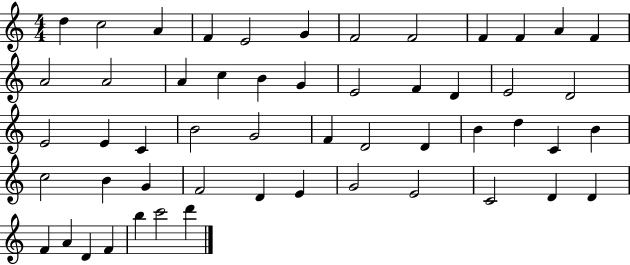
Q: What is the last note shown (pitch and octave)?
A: D6